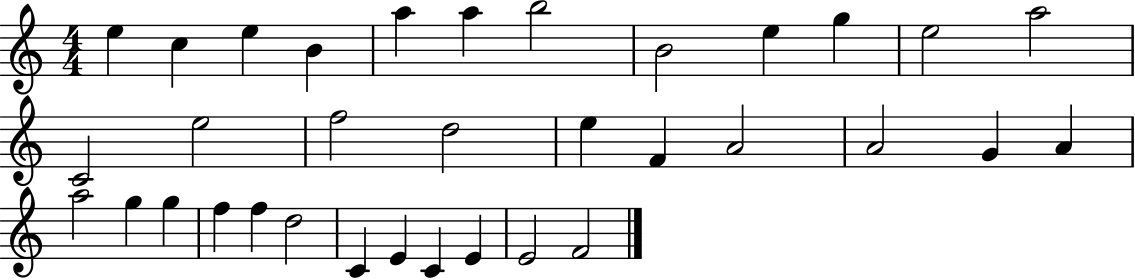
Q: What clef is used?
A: treble